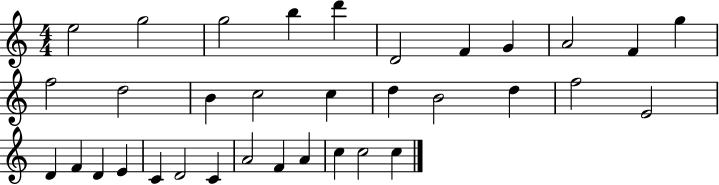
{
  \clef treble
  \numericTimeSignature
  \time 4/4
  \key c \major
  e''2 g''2 | g''2 b''4 d'''4 | d'2 f'4 g'4 | a'2 f'4 g''4 | \break f''2 d''2 | b'4 c''2 c''4 | d''4 b'2 d''4 | f''2 e'2 | \break d'4 f'4 d'4 e'4 | c'4 d'2 c'4 | a'2 f'4 a'4 | c''4 c''2 c''4 | \break \bar "|."
}